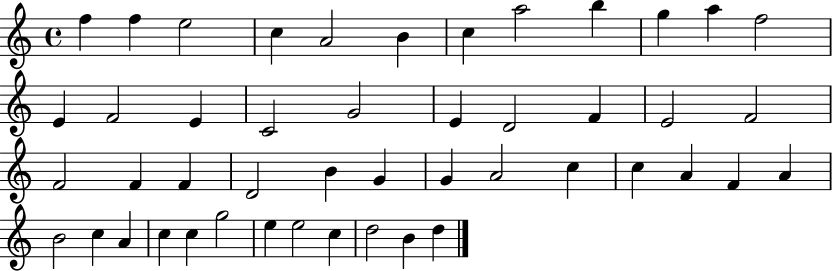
{
  \clef treble
  \time 4/4
  \defaultTimeSignature
  \key c \major
  f''4 f''4 e''2 | c''4 a'2 b'4 | c''4 a''2 b''4 | g''4 a''4 f''2 | \break e'4 f'2 e'4 | c'2 g'2 | e'4 d'2 f'4 | e'2 f'2 | \break f'2 f'4 f'4 | d'2 b'4 g'4 | g'4 a'2 c''4 | c''4 a'4 f'4 a'4 | \break b'2 c''4 a'4 | c''4 c''4 g''2 | e''4 e''2 c''4 | d''2 b'4 d''4 | \break \bar "|."
}